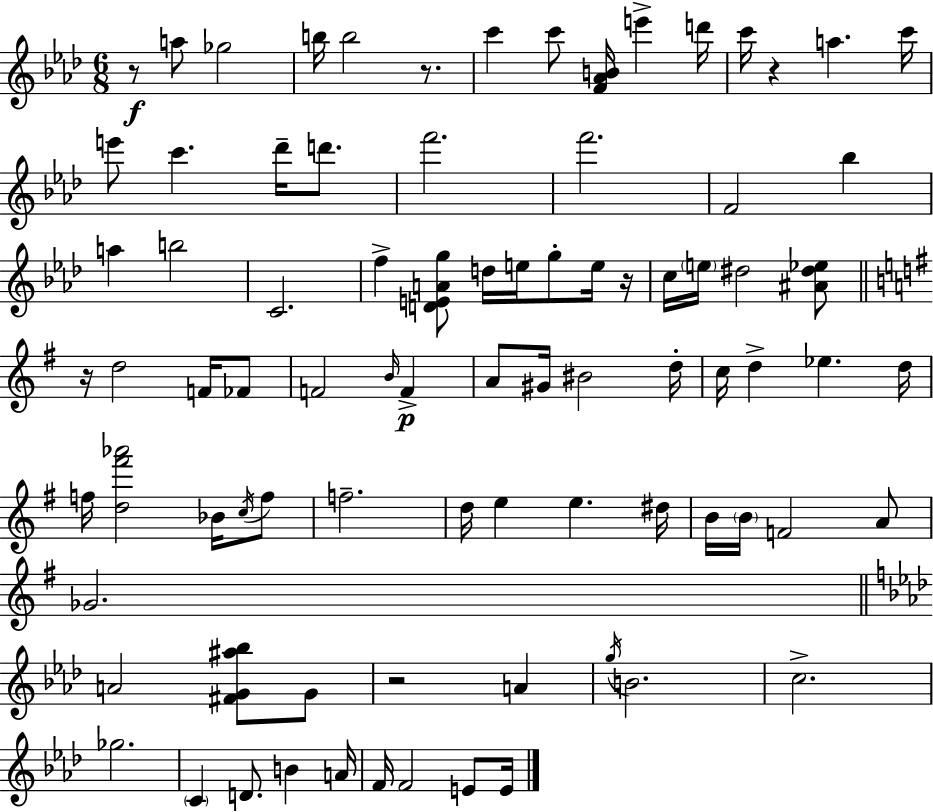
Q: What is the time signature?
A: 6/8